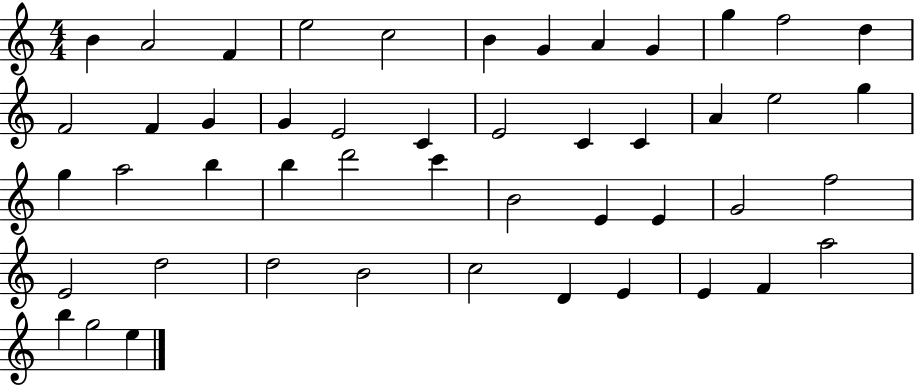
B4/q A4/h F4/q E5/h C5/h B4/q G4/q A4/q G4/q G5/q F5/h D5/q F4/h F4/q G4/q G4/q E4/h C4/q E4/h C4/q C4/q A4/q E5/h G5/q G5/q A5/h B5/q B5/q D6/h C6/q B4/h E4/q E4/q G4/h F5/h E4/h D5/h D5/h B4/h C5/h D4/q E4/q E4/q F4/q A5/h B5/q G5/h E5/q